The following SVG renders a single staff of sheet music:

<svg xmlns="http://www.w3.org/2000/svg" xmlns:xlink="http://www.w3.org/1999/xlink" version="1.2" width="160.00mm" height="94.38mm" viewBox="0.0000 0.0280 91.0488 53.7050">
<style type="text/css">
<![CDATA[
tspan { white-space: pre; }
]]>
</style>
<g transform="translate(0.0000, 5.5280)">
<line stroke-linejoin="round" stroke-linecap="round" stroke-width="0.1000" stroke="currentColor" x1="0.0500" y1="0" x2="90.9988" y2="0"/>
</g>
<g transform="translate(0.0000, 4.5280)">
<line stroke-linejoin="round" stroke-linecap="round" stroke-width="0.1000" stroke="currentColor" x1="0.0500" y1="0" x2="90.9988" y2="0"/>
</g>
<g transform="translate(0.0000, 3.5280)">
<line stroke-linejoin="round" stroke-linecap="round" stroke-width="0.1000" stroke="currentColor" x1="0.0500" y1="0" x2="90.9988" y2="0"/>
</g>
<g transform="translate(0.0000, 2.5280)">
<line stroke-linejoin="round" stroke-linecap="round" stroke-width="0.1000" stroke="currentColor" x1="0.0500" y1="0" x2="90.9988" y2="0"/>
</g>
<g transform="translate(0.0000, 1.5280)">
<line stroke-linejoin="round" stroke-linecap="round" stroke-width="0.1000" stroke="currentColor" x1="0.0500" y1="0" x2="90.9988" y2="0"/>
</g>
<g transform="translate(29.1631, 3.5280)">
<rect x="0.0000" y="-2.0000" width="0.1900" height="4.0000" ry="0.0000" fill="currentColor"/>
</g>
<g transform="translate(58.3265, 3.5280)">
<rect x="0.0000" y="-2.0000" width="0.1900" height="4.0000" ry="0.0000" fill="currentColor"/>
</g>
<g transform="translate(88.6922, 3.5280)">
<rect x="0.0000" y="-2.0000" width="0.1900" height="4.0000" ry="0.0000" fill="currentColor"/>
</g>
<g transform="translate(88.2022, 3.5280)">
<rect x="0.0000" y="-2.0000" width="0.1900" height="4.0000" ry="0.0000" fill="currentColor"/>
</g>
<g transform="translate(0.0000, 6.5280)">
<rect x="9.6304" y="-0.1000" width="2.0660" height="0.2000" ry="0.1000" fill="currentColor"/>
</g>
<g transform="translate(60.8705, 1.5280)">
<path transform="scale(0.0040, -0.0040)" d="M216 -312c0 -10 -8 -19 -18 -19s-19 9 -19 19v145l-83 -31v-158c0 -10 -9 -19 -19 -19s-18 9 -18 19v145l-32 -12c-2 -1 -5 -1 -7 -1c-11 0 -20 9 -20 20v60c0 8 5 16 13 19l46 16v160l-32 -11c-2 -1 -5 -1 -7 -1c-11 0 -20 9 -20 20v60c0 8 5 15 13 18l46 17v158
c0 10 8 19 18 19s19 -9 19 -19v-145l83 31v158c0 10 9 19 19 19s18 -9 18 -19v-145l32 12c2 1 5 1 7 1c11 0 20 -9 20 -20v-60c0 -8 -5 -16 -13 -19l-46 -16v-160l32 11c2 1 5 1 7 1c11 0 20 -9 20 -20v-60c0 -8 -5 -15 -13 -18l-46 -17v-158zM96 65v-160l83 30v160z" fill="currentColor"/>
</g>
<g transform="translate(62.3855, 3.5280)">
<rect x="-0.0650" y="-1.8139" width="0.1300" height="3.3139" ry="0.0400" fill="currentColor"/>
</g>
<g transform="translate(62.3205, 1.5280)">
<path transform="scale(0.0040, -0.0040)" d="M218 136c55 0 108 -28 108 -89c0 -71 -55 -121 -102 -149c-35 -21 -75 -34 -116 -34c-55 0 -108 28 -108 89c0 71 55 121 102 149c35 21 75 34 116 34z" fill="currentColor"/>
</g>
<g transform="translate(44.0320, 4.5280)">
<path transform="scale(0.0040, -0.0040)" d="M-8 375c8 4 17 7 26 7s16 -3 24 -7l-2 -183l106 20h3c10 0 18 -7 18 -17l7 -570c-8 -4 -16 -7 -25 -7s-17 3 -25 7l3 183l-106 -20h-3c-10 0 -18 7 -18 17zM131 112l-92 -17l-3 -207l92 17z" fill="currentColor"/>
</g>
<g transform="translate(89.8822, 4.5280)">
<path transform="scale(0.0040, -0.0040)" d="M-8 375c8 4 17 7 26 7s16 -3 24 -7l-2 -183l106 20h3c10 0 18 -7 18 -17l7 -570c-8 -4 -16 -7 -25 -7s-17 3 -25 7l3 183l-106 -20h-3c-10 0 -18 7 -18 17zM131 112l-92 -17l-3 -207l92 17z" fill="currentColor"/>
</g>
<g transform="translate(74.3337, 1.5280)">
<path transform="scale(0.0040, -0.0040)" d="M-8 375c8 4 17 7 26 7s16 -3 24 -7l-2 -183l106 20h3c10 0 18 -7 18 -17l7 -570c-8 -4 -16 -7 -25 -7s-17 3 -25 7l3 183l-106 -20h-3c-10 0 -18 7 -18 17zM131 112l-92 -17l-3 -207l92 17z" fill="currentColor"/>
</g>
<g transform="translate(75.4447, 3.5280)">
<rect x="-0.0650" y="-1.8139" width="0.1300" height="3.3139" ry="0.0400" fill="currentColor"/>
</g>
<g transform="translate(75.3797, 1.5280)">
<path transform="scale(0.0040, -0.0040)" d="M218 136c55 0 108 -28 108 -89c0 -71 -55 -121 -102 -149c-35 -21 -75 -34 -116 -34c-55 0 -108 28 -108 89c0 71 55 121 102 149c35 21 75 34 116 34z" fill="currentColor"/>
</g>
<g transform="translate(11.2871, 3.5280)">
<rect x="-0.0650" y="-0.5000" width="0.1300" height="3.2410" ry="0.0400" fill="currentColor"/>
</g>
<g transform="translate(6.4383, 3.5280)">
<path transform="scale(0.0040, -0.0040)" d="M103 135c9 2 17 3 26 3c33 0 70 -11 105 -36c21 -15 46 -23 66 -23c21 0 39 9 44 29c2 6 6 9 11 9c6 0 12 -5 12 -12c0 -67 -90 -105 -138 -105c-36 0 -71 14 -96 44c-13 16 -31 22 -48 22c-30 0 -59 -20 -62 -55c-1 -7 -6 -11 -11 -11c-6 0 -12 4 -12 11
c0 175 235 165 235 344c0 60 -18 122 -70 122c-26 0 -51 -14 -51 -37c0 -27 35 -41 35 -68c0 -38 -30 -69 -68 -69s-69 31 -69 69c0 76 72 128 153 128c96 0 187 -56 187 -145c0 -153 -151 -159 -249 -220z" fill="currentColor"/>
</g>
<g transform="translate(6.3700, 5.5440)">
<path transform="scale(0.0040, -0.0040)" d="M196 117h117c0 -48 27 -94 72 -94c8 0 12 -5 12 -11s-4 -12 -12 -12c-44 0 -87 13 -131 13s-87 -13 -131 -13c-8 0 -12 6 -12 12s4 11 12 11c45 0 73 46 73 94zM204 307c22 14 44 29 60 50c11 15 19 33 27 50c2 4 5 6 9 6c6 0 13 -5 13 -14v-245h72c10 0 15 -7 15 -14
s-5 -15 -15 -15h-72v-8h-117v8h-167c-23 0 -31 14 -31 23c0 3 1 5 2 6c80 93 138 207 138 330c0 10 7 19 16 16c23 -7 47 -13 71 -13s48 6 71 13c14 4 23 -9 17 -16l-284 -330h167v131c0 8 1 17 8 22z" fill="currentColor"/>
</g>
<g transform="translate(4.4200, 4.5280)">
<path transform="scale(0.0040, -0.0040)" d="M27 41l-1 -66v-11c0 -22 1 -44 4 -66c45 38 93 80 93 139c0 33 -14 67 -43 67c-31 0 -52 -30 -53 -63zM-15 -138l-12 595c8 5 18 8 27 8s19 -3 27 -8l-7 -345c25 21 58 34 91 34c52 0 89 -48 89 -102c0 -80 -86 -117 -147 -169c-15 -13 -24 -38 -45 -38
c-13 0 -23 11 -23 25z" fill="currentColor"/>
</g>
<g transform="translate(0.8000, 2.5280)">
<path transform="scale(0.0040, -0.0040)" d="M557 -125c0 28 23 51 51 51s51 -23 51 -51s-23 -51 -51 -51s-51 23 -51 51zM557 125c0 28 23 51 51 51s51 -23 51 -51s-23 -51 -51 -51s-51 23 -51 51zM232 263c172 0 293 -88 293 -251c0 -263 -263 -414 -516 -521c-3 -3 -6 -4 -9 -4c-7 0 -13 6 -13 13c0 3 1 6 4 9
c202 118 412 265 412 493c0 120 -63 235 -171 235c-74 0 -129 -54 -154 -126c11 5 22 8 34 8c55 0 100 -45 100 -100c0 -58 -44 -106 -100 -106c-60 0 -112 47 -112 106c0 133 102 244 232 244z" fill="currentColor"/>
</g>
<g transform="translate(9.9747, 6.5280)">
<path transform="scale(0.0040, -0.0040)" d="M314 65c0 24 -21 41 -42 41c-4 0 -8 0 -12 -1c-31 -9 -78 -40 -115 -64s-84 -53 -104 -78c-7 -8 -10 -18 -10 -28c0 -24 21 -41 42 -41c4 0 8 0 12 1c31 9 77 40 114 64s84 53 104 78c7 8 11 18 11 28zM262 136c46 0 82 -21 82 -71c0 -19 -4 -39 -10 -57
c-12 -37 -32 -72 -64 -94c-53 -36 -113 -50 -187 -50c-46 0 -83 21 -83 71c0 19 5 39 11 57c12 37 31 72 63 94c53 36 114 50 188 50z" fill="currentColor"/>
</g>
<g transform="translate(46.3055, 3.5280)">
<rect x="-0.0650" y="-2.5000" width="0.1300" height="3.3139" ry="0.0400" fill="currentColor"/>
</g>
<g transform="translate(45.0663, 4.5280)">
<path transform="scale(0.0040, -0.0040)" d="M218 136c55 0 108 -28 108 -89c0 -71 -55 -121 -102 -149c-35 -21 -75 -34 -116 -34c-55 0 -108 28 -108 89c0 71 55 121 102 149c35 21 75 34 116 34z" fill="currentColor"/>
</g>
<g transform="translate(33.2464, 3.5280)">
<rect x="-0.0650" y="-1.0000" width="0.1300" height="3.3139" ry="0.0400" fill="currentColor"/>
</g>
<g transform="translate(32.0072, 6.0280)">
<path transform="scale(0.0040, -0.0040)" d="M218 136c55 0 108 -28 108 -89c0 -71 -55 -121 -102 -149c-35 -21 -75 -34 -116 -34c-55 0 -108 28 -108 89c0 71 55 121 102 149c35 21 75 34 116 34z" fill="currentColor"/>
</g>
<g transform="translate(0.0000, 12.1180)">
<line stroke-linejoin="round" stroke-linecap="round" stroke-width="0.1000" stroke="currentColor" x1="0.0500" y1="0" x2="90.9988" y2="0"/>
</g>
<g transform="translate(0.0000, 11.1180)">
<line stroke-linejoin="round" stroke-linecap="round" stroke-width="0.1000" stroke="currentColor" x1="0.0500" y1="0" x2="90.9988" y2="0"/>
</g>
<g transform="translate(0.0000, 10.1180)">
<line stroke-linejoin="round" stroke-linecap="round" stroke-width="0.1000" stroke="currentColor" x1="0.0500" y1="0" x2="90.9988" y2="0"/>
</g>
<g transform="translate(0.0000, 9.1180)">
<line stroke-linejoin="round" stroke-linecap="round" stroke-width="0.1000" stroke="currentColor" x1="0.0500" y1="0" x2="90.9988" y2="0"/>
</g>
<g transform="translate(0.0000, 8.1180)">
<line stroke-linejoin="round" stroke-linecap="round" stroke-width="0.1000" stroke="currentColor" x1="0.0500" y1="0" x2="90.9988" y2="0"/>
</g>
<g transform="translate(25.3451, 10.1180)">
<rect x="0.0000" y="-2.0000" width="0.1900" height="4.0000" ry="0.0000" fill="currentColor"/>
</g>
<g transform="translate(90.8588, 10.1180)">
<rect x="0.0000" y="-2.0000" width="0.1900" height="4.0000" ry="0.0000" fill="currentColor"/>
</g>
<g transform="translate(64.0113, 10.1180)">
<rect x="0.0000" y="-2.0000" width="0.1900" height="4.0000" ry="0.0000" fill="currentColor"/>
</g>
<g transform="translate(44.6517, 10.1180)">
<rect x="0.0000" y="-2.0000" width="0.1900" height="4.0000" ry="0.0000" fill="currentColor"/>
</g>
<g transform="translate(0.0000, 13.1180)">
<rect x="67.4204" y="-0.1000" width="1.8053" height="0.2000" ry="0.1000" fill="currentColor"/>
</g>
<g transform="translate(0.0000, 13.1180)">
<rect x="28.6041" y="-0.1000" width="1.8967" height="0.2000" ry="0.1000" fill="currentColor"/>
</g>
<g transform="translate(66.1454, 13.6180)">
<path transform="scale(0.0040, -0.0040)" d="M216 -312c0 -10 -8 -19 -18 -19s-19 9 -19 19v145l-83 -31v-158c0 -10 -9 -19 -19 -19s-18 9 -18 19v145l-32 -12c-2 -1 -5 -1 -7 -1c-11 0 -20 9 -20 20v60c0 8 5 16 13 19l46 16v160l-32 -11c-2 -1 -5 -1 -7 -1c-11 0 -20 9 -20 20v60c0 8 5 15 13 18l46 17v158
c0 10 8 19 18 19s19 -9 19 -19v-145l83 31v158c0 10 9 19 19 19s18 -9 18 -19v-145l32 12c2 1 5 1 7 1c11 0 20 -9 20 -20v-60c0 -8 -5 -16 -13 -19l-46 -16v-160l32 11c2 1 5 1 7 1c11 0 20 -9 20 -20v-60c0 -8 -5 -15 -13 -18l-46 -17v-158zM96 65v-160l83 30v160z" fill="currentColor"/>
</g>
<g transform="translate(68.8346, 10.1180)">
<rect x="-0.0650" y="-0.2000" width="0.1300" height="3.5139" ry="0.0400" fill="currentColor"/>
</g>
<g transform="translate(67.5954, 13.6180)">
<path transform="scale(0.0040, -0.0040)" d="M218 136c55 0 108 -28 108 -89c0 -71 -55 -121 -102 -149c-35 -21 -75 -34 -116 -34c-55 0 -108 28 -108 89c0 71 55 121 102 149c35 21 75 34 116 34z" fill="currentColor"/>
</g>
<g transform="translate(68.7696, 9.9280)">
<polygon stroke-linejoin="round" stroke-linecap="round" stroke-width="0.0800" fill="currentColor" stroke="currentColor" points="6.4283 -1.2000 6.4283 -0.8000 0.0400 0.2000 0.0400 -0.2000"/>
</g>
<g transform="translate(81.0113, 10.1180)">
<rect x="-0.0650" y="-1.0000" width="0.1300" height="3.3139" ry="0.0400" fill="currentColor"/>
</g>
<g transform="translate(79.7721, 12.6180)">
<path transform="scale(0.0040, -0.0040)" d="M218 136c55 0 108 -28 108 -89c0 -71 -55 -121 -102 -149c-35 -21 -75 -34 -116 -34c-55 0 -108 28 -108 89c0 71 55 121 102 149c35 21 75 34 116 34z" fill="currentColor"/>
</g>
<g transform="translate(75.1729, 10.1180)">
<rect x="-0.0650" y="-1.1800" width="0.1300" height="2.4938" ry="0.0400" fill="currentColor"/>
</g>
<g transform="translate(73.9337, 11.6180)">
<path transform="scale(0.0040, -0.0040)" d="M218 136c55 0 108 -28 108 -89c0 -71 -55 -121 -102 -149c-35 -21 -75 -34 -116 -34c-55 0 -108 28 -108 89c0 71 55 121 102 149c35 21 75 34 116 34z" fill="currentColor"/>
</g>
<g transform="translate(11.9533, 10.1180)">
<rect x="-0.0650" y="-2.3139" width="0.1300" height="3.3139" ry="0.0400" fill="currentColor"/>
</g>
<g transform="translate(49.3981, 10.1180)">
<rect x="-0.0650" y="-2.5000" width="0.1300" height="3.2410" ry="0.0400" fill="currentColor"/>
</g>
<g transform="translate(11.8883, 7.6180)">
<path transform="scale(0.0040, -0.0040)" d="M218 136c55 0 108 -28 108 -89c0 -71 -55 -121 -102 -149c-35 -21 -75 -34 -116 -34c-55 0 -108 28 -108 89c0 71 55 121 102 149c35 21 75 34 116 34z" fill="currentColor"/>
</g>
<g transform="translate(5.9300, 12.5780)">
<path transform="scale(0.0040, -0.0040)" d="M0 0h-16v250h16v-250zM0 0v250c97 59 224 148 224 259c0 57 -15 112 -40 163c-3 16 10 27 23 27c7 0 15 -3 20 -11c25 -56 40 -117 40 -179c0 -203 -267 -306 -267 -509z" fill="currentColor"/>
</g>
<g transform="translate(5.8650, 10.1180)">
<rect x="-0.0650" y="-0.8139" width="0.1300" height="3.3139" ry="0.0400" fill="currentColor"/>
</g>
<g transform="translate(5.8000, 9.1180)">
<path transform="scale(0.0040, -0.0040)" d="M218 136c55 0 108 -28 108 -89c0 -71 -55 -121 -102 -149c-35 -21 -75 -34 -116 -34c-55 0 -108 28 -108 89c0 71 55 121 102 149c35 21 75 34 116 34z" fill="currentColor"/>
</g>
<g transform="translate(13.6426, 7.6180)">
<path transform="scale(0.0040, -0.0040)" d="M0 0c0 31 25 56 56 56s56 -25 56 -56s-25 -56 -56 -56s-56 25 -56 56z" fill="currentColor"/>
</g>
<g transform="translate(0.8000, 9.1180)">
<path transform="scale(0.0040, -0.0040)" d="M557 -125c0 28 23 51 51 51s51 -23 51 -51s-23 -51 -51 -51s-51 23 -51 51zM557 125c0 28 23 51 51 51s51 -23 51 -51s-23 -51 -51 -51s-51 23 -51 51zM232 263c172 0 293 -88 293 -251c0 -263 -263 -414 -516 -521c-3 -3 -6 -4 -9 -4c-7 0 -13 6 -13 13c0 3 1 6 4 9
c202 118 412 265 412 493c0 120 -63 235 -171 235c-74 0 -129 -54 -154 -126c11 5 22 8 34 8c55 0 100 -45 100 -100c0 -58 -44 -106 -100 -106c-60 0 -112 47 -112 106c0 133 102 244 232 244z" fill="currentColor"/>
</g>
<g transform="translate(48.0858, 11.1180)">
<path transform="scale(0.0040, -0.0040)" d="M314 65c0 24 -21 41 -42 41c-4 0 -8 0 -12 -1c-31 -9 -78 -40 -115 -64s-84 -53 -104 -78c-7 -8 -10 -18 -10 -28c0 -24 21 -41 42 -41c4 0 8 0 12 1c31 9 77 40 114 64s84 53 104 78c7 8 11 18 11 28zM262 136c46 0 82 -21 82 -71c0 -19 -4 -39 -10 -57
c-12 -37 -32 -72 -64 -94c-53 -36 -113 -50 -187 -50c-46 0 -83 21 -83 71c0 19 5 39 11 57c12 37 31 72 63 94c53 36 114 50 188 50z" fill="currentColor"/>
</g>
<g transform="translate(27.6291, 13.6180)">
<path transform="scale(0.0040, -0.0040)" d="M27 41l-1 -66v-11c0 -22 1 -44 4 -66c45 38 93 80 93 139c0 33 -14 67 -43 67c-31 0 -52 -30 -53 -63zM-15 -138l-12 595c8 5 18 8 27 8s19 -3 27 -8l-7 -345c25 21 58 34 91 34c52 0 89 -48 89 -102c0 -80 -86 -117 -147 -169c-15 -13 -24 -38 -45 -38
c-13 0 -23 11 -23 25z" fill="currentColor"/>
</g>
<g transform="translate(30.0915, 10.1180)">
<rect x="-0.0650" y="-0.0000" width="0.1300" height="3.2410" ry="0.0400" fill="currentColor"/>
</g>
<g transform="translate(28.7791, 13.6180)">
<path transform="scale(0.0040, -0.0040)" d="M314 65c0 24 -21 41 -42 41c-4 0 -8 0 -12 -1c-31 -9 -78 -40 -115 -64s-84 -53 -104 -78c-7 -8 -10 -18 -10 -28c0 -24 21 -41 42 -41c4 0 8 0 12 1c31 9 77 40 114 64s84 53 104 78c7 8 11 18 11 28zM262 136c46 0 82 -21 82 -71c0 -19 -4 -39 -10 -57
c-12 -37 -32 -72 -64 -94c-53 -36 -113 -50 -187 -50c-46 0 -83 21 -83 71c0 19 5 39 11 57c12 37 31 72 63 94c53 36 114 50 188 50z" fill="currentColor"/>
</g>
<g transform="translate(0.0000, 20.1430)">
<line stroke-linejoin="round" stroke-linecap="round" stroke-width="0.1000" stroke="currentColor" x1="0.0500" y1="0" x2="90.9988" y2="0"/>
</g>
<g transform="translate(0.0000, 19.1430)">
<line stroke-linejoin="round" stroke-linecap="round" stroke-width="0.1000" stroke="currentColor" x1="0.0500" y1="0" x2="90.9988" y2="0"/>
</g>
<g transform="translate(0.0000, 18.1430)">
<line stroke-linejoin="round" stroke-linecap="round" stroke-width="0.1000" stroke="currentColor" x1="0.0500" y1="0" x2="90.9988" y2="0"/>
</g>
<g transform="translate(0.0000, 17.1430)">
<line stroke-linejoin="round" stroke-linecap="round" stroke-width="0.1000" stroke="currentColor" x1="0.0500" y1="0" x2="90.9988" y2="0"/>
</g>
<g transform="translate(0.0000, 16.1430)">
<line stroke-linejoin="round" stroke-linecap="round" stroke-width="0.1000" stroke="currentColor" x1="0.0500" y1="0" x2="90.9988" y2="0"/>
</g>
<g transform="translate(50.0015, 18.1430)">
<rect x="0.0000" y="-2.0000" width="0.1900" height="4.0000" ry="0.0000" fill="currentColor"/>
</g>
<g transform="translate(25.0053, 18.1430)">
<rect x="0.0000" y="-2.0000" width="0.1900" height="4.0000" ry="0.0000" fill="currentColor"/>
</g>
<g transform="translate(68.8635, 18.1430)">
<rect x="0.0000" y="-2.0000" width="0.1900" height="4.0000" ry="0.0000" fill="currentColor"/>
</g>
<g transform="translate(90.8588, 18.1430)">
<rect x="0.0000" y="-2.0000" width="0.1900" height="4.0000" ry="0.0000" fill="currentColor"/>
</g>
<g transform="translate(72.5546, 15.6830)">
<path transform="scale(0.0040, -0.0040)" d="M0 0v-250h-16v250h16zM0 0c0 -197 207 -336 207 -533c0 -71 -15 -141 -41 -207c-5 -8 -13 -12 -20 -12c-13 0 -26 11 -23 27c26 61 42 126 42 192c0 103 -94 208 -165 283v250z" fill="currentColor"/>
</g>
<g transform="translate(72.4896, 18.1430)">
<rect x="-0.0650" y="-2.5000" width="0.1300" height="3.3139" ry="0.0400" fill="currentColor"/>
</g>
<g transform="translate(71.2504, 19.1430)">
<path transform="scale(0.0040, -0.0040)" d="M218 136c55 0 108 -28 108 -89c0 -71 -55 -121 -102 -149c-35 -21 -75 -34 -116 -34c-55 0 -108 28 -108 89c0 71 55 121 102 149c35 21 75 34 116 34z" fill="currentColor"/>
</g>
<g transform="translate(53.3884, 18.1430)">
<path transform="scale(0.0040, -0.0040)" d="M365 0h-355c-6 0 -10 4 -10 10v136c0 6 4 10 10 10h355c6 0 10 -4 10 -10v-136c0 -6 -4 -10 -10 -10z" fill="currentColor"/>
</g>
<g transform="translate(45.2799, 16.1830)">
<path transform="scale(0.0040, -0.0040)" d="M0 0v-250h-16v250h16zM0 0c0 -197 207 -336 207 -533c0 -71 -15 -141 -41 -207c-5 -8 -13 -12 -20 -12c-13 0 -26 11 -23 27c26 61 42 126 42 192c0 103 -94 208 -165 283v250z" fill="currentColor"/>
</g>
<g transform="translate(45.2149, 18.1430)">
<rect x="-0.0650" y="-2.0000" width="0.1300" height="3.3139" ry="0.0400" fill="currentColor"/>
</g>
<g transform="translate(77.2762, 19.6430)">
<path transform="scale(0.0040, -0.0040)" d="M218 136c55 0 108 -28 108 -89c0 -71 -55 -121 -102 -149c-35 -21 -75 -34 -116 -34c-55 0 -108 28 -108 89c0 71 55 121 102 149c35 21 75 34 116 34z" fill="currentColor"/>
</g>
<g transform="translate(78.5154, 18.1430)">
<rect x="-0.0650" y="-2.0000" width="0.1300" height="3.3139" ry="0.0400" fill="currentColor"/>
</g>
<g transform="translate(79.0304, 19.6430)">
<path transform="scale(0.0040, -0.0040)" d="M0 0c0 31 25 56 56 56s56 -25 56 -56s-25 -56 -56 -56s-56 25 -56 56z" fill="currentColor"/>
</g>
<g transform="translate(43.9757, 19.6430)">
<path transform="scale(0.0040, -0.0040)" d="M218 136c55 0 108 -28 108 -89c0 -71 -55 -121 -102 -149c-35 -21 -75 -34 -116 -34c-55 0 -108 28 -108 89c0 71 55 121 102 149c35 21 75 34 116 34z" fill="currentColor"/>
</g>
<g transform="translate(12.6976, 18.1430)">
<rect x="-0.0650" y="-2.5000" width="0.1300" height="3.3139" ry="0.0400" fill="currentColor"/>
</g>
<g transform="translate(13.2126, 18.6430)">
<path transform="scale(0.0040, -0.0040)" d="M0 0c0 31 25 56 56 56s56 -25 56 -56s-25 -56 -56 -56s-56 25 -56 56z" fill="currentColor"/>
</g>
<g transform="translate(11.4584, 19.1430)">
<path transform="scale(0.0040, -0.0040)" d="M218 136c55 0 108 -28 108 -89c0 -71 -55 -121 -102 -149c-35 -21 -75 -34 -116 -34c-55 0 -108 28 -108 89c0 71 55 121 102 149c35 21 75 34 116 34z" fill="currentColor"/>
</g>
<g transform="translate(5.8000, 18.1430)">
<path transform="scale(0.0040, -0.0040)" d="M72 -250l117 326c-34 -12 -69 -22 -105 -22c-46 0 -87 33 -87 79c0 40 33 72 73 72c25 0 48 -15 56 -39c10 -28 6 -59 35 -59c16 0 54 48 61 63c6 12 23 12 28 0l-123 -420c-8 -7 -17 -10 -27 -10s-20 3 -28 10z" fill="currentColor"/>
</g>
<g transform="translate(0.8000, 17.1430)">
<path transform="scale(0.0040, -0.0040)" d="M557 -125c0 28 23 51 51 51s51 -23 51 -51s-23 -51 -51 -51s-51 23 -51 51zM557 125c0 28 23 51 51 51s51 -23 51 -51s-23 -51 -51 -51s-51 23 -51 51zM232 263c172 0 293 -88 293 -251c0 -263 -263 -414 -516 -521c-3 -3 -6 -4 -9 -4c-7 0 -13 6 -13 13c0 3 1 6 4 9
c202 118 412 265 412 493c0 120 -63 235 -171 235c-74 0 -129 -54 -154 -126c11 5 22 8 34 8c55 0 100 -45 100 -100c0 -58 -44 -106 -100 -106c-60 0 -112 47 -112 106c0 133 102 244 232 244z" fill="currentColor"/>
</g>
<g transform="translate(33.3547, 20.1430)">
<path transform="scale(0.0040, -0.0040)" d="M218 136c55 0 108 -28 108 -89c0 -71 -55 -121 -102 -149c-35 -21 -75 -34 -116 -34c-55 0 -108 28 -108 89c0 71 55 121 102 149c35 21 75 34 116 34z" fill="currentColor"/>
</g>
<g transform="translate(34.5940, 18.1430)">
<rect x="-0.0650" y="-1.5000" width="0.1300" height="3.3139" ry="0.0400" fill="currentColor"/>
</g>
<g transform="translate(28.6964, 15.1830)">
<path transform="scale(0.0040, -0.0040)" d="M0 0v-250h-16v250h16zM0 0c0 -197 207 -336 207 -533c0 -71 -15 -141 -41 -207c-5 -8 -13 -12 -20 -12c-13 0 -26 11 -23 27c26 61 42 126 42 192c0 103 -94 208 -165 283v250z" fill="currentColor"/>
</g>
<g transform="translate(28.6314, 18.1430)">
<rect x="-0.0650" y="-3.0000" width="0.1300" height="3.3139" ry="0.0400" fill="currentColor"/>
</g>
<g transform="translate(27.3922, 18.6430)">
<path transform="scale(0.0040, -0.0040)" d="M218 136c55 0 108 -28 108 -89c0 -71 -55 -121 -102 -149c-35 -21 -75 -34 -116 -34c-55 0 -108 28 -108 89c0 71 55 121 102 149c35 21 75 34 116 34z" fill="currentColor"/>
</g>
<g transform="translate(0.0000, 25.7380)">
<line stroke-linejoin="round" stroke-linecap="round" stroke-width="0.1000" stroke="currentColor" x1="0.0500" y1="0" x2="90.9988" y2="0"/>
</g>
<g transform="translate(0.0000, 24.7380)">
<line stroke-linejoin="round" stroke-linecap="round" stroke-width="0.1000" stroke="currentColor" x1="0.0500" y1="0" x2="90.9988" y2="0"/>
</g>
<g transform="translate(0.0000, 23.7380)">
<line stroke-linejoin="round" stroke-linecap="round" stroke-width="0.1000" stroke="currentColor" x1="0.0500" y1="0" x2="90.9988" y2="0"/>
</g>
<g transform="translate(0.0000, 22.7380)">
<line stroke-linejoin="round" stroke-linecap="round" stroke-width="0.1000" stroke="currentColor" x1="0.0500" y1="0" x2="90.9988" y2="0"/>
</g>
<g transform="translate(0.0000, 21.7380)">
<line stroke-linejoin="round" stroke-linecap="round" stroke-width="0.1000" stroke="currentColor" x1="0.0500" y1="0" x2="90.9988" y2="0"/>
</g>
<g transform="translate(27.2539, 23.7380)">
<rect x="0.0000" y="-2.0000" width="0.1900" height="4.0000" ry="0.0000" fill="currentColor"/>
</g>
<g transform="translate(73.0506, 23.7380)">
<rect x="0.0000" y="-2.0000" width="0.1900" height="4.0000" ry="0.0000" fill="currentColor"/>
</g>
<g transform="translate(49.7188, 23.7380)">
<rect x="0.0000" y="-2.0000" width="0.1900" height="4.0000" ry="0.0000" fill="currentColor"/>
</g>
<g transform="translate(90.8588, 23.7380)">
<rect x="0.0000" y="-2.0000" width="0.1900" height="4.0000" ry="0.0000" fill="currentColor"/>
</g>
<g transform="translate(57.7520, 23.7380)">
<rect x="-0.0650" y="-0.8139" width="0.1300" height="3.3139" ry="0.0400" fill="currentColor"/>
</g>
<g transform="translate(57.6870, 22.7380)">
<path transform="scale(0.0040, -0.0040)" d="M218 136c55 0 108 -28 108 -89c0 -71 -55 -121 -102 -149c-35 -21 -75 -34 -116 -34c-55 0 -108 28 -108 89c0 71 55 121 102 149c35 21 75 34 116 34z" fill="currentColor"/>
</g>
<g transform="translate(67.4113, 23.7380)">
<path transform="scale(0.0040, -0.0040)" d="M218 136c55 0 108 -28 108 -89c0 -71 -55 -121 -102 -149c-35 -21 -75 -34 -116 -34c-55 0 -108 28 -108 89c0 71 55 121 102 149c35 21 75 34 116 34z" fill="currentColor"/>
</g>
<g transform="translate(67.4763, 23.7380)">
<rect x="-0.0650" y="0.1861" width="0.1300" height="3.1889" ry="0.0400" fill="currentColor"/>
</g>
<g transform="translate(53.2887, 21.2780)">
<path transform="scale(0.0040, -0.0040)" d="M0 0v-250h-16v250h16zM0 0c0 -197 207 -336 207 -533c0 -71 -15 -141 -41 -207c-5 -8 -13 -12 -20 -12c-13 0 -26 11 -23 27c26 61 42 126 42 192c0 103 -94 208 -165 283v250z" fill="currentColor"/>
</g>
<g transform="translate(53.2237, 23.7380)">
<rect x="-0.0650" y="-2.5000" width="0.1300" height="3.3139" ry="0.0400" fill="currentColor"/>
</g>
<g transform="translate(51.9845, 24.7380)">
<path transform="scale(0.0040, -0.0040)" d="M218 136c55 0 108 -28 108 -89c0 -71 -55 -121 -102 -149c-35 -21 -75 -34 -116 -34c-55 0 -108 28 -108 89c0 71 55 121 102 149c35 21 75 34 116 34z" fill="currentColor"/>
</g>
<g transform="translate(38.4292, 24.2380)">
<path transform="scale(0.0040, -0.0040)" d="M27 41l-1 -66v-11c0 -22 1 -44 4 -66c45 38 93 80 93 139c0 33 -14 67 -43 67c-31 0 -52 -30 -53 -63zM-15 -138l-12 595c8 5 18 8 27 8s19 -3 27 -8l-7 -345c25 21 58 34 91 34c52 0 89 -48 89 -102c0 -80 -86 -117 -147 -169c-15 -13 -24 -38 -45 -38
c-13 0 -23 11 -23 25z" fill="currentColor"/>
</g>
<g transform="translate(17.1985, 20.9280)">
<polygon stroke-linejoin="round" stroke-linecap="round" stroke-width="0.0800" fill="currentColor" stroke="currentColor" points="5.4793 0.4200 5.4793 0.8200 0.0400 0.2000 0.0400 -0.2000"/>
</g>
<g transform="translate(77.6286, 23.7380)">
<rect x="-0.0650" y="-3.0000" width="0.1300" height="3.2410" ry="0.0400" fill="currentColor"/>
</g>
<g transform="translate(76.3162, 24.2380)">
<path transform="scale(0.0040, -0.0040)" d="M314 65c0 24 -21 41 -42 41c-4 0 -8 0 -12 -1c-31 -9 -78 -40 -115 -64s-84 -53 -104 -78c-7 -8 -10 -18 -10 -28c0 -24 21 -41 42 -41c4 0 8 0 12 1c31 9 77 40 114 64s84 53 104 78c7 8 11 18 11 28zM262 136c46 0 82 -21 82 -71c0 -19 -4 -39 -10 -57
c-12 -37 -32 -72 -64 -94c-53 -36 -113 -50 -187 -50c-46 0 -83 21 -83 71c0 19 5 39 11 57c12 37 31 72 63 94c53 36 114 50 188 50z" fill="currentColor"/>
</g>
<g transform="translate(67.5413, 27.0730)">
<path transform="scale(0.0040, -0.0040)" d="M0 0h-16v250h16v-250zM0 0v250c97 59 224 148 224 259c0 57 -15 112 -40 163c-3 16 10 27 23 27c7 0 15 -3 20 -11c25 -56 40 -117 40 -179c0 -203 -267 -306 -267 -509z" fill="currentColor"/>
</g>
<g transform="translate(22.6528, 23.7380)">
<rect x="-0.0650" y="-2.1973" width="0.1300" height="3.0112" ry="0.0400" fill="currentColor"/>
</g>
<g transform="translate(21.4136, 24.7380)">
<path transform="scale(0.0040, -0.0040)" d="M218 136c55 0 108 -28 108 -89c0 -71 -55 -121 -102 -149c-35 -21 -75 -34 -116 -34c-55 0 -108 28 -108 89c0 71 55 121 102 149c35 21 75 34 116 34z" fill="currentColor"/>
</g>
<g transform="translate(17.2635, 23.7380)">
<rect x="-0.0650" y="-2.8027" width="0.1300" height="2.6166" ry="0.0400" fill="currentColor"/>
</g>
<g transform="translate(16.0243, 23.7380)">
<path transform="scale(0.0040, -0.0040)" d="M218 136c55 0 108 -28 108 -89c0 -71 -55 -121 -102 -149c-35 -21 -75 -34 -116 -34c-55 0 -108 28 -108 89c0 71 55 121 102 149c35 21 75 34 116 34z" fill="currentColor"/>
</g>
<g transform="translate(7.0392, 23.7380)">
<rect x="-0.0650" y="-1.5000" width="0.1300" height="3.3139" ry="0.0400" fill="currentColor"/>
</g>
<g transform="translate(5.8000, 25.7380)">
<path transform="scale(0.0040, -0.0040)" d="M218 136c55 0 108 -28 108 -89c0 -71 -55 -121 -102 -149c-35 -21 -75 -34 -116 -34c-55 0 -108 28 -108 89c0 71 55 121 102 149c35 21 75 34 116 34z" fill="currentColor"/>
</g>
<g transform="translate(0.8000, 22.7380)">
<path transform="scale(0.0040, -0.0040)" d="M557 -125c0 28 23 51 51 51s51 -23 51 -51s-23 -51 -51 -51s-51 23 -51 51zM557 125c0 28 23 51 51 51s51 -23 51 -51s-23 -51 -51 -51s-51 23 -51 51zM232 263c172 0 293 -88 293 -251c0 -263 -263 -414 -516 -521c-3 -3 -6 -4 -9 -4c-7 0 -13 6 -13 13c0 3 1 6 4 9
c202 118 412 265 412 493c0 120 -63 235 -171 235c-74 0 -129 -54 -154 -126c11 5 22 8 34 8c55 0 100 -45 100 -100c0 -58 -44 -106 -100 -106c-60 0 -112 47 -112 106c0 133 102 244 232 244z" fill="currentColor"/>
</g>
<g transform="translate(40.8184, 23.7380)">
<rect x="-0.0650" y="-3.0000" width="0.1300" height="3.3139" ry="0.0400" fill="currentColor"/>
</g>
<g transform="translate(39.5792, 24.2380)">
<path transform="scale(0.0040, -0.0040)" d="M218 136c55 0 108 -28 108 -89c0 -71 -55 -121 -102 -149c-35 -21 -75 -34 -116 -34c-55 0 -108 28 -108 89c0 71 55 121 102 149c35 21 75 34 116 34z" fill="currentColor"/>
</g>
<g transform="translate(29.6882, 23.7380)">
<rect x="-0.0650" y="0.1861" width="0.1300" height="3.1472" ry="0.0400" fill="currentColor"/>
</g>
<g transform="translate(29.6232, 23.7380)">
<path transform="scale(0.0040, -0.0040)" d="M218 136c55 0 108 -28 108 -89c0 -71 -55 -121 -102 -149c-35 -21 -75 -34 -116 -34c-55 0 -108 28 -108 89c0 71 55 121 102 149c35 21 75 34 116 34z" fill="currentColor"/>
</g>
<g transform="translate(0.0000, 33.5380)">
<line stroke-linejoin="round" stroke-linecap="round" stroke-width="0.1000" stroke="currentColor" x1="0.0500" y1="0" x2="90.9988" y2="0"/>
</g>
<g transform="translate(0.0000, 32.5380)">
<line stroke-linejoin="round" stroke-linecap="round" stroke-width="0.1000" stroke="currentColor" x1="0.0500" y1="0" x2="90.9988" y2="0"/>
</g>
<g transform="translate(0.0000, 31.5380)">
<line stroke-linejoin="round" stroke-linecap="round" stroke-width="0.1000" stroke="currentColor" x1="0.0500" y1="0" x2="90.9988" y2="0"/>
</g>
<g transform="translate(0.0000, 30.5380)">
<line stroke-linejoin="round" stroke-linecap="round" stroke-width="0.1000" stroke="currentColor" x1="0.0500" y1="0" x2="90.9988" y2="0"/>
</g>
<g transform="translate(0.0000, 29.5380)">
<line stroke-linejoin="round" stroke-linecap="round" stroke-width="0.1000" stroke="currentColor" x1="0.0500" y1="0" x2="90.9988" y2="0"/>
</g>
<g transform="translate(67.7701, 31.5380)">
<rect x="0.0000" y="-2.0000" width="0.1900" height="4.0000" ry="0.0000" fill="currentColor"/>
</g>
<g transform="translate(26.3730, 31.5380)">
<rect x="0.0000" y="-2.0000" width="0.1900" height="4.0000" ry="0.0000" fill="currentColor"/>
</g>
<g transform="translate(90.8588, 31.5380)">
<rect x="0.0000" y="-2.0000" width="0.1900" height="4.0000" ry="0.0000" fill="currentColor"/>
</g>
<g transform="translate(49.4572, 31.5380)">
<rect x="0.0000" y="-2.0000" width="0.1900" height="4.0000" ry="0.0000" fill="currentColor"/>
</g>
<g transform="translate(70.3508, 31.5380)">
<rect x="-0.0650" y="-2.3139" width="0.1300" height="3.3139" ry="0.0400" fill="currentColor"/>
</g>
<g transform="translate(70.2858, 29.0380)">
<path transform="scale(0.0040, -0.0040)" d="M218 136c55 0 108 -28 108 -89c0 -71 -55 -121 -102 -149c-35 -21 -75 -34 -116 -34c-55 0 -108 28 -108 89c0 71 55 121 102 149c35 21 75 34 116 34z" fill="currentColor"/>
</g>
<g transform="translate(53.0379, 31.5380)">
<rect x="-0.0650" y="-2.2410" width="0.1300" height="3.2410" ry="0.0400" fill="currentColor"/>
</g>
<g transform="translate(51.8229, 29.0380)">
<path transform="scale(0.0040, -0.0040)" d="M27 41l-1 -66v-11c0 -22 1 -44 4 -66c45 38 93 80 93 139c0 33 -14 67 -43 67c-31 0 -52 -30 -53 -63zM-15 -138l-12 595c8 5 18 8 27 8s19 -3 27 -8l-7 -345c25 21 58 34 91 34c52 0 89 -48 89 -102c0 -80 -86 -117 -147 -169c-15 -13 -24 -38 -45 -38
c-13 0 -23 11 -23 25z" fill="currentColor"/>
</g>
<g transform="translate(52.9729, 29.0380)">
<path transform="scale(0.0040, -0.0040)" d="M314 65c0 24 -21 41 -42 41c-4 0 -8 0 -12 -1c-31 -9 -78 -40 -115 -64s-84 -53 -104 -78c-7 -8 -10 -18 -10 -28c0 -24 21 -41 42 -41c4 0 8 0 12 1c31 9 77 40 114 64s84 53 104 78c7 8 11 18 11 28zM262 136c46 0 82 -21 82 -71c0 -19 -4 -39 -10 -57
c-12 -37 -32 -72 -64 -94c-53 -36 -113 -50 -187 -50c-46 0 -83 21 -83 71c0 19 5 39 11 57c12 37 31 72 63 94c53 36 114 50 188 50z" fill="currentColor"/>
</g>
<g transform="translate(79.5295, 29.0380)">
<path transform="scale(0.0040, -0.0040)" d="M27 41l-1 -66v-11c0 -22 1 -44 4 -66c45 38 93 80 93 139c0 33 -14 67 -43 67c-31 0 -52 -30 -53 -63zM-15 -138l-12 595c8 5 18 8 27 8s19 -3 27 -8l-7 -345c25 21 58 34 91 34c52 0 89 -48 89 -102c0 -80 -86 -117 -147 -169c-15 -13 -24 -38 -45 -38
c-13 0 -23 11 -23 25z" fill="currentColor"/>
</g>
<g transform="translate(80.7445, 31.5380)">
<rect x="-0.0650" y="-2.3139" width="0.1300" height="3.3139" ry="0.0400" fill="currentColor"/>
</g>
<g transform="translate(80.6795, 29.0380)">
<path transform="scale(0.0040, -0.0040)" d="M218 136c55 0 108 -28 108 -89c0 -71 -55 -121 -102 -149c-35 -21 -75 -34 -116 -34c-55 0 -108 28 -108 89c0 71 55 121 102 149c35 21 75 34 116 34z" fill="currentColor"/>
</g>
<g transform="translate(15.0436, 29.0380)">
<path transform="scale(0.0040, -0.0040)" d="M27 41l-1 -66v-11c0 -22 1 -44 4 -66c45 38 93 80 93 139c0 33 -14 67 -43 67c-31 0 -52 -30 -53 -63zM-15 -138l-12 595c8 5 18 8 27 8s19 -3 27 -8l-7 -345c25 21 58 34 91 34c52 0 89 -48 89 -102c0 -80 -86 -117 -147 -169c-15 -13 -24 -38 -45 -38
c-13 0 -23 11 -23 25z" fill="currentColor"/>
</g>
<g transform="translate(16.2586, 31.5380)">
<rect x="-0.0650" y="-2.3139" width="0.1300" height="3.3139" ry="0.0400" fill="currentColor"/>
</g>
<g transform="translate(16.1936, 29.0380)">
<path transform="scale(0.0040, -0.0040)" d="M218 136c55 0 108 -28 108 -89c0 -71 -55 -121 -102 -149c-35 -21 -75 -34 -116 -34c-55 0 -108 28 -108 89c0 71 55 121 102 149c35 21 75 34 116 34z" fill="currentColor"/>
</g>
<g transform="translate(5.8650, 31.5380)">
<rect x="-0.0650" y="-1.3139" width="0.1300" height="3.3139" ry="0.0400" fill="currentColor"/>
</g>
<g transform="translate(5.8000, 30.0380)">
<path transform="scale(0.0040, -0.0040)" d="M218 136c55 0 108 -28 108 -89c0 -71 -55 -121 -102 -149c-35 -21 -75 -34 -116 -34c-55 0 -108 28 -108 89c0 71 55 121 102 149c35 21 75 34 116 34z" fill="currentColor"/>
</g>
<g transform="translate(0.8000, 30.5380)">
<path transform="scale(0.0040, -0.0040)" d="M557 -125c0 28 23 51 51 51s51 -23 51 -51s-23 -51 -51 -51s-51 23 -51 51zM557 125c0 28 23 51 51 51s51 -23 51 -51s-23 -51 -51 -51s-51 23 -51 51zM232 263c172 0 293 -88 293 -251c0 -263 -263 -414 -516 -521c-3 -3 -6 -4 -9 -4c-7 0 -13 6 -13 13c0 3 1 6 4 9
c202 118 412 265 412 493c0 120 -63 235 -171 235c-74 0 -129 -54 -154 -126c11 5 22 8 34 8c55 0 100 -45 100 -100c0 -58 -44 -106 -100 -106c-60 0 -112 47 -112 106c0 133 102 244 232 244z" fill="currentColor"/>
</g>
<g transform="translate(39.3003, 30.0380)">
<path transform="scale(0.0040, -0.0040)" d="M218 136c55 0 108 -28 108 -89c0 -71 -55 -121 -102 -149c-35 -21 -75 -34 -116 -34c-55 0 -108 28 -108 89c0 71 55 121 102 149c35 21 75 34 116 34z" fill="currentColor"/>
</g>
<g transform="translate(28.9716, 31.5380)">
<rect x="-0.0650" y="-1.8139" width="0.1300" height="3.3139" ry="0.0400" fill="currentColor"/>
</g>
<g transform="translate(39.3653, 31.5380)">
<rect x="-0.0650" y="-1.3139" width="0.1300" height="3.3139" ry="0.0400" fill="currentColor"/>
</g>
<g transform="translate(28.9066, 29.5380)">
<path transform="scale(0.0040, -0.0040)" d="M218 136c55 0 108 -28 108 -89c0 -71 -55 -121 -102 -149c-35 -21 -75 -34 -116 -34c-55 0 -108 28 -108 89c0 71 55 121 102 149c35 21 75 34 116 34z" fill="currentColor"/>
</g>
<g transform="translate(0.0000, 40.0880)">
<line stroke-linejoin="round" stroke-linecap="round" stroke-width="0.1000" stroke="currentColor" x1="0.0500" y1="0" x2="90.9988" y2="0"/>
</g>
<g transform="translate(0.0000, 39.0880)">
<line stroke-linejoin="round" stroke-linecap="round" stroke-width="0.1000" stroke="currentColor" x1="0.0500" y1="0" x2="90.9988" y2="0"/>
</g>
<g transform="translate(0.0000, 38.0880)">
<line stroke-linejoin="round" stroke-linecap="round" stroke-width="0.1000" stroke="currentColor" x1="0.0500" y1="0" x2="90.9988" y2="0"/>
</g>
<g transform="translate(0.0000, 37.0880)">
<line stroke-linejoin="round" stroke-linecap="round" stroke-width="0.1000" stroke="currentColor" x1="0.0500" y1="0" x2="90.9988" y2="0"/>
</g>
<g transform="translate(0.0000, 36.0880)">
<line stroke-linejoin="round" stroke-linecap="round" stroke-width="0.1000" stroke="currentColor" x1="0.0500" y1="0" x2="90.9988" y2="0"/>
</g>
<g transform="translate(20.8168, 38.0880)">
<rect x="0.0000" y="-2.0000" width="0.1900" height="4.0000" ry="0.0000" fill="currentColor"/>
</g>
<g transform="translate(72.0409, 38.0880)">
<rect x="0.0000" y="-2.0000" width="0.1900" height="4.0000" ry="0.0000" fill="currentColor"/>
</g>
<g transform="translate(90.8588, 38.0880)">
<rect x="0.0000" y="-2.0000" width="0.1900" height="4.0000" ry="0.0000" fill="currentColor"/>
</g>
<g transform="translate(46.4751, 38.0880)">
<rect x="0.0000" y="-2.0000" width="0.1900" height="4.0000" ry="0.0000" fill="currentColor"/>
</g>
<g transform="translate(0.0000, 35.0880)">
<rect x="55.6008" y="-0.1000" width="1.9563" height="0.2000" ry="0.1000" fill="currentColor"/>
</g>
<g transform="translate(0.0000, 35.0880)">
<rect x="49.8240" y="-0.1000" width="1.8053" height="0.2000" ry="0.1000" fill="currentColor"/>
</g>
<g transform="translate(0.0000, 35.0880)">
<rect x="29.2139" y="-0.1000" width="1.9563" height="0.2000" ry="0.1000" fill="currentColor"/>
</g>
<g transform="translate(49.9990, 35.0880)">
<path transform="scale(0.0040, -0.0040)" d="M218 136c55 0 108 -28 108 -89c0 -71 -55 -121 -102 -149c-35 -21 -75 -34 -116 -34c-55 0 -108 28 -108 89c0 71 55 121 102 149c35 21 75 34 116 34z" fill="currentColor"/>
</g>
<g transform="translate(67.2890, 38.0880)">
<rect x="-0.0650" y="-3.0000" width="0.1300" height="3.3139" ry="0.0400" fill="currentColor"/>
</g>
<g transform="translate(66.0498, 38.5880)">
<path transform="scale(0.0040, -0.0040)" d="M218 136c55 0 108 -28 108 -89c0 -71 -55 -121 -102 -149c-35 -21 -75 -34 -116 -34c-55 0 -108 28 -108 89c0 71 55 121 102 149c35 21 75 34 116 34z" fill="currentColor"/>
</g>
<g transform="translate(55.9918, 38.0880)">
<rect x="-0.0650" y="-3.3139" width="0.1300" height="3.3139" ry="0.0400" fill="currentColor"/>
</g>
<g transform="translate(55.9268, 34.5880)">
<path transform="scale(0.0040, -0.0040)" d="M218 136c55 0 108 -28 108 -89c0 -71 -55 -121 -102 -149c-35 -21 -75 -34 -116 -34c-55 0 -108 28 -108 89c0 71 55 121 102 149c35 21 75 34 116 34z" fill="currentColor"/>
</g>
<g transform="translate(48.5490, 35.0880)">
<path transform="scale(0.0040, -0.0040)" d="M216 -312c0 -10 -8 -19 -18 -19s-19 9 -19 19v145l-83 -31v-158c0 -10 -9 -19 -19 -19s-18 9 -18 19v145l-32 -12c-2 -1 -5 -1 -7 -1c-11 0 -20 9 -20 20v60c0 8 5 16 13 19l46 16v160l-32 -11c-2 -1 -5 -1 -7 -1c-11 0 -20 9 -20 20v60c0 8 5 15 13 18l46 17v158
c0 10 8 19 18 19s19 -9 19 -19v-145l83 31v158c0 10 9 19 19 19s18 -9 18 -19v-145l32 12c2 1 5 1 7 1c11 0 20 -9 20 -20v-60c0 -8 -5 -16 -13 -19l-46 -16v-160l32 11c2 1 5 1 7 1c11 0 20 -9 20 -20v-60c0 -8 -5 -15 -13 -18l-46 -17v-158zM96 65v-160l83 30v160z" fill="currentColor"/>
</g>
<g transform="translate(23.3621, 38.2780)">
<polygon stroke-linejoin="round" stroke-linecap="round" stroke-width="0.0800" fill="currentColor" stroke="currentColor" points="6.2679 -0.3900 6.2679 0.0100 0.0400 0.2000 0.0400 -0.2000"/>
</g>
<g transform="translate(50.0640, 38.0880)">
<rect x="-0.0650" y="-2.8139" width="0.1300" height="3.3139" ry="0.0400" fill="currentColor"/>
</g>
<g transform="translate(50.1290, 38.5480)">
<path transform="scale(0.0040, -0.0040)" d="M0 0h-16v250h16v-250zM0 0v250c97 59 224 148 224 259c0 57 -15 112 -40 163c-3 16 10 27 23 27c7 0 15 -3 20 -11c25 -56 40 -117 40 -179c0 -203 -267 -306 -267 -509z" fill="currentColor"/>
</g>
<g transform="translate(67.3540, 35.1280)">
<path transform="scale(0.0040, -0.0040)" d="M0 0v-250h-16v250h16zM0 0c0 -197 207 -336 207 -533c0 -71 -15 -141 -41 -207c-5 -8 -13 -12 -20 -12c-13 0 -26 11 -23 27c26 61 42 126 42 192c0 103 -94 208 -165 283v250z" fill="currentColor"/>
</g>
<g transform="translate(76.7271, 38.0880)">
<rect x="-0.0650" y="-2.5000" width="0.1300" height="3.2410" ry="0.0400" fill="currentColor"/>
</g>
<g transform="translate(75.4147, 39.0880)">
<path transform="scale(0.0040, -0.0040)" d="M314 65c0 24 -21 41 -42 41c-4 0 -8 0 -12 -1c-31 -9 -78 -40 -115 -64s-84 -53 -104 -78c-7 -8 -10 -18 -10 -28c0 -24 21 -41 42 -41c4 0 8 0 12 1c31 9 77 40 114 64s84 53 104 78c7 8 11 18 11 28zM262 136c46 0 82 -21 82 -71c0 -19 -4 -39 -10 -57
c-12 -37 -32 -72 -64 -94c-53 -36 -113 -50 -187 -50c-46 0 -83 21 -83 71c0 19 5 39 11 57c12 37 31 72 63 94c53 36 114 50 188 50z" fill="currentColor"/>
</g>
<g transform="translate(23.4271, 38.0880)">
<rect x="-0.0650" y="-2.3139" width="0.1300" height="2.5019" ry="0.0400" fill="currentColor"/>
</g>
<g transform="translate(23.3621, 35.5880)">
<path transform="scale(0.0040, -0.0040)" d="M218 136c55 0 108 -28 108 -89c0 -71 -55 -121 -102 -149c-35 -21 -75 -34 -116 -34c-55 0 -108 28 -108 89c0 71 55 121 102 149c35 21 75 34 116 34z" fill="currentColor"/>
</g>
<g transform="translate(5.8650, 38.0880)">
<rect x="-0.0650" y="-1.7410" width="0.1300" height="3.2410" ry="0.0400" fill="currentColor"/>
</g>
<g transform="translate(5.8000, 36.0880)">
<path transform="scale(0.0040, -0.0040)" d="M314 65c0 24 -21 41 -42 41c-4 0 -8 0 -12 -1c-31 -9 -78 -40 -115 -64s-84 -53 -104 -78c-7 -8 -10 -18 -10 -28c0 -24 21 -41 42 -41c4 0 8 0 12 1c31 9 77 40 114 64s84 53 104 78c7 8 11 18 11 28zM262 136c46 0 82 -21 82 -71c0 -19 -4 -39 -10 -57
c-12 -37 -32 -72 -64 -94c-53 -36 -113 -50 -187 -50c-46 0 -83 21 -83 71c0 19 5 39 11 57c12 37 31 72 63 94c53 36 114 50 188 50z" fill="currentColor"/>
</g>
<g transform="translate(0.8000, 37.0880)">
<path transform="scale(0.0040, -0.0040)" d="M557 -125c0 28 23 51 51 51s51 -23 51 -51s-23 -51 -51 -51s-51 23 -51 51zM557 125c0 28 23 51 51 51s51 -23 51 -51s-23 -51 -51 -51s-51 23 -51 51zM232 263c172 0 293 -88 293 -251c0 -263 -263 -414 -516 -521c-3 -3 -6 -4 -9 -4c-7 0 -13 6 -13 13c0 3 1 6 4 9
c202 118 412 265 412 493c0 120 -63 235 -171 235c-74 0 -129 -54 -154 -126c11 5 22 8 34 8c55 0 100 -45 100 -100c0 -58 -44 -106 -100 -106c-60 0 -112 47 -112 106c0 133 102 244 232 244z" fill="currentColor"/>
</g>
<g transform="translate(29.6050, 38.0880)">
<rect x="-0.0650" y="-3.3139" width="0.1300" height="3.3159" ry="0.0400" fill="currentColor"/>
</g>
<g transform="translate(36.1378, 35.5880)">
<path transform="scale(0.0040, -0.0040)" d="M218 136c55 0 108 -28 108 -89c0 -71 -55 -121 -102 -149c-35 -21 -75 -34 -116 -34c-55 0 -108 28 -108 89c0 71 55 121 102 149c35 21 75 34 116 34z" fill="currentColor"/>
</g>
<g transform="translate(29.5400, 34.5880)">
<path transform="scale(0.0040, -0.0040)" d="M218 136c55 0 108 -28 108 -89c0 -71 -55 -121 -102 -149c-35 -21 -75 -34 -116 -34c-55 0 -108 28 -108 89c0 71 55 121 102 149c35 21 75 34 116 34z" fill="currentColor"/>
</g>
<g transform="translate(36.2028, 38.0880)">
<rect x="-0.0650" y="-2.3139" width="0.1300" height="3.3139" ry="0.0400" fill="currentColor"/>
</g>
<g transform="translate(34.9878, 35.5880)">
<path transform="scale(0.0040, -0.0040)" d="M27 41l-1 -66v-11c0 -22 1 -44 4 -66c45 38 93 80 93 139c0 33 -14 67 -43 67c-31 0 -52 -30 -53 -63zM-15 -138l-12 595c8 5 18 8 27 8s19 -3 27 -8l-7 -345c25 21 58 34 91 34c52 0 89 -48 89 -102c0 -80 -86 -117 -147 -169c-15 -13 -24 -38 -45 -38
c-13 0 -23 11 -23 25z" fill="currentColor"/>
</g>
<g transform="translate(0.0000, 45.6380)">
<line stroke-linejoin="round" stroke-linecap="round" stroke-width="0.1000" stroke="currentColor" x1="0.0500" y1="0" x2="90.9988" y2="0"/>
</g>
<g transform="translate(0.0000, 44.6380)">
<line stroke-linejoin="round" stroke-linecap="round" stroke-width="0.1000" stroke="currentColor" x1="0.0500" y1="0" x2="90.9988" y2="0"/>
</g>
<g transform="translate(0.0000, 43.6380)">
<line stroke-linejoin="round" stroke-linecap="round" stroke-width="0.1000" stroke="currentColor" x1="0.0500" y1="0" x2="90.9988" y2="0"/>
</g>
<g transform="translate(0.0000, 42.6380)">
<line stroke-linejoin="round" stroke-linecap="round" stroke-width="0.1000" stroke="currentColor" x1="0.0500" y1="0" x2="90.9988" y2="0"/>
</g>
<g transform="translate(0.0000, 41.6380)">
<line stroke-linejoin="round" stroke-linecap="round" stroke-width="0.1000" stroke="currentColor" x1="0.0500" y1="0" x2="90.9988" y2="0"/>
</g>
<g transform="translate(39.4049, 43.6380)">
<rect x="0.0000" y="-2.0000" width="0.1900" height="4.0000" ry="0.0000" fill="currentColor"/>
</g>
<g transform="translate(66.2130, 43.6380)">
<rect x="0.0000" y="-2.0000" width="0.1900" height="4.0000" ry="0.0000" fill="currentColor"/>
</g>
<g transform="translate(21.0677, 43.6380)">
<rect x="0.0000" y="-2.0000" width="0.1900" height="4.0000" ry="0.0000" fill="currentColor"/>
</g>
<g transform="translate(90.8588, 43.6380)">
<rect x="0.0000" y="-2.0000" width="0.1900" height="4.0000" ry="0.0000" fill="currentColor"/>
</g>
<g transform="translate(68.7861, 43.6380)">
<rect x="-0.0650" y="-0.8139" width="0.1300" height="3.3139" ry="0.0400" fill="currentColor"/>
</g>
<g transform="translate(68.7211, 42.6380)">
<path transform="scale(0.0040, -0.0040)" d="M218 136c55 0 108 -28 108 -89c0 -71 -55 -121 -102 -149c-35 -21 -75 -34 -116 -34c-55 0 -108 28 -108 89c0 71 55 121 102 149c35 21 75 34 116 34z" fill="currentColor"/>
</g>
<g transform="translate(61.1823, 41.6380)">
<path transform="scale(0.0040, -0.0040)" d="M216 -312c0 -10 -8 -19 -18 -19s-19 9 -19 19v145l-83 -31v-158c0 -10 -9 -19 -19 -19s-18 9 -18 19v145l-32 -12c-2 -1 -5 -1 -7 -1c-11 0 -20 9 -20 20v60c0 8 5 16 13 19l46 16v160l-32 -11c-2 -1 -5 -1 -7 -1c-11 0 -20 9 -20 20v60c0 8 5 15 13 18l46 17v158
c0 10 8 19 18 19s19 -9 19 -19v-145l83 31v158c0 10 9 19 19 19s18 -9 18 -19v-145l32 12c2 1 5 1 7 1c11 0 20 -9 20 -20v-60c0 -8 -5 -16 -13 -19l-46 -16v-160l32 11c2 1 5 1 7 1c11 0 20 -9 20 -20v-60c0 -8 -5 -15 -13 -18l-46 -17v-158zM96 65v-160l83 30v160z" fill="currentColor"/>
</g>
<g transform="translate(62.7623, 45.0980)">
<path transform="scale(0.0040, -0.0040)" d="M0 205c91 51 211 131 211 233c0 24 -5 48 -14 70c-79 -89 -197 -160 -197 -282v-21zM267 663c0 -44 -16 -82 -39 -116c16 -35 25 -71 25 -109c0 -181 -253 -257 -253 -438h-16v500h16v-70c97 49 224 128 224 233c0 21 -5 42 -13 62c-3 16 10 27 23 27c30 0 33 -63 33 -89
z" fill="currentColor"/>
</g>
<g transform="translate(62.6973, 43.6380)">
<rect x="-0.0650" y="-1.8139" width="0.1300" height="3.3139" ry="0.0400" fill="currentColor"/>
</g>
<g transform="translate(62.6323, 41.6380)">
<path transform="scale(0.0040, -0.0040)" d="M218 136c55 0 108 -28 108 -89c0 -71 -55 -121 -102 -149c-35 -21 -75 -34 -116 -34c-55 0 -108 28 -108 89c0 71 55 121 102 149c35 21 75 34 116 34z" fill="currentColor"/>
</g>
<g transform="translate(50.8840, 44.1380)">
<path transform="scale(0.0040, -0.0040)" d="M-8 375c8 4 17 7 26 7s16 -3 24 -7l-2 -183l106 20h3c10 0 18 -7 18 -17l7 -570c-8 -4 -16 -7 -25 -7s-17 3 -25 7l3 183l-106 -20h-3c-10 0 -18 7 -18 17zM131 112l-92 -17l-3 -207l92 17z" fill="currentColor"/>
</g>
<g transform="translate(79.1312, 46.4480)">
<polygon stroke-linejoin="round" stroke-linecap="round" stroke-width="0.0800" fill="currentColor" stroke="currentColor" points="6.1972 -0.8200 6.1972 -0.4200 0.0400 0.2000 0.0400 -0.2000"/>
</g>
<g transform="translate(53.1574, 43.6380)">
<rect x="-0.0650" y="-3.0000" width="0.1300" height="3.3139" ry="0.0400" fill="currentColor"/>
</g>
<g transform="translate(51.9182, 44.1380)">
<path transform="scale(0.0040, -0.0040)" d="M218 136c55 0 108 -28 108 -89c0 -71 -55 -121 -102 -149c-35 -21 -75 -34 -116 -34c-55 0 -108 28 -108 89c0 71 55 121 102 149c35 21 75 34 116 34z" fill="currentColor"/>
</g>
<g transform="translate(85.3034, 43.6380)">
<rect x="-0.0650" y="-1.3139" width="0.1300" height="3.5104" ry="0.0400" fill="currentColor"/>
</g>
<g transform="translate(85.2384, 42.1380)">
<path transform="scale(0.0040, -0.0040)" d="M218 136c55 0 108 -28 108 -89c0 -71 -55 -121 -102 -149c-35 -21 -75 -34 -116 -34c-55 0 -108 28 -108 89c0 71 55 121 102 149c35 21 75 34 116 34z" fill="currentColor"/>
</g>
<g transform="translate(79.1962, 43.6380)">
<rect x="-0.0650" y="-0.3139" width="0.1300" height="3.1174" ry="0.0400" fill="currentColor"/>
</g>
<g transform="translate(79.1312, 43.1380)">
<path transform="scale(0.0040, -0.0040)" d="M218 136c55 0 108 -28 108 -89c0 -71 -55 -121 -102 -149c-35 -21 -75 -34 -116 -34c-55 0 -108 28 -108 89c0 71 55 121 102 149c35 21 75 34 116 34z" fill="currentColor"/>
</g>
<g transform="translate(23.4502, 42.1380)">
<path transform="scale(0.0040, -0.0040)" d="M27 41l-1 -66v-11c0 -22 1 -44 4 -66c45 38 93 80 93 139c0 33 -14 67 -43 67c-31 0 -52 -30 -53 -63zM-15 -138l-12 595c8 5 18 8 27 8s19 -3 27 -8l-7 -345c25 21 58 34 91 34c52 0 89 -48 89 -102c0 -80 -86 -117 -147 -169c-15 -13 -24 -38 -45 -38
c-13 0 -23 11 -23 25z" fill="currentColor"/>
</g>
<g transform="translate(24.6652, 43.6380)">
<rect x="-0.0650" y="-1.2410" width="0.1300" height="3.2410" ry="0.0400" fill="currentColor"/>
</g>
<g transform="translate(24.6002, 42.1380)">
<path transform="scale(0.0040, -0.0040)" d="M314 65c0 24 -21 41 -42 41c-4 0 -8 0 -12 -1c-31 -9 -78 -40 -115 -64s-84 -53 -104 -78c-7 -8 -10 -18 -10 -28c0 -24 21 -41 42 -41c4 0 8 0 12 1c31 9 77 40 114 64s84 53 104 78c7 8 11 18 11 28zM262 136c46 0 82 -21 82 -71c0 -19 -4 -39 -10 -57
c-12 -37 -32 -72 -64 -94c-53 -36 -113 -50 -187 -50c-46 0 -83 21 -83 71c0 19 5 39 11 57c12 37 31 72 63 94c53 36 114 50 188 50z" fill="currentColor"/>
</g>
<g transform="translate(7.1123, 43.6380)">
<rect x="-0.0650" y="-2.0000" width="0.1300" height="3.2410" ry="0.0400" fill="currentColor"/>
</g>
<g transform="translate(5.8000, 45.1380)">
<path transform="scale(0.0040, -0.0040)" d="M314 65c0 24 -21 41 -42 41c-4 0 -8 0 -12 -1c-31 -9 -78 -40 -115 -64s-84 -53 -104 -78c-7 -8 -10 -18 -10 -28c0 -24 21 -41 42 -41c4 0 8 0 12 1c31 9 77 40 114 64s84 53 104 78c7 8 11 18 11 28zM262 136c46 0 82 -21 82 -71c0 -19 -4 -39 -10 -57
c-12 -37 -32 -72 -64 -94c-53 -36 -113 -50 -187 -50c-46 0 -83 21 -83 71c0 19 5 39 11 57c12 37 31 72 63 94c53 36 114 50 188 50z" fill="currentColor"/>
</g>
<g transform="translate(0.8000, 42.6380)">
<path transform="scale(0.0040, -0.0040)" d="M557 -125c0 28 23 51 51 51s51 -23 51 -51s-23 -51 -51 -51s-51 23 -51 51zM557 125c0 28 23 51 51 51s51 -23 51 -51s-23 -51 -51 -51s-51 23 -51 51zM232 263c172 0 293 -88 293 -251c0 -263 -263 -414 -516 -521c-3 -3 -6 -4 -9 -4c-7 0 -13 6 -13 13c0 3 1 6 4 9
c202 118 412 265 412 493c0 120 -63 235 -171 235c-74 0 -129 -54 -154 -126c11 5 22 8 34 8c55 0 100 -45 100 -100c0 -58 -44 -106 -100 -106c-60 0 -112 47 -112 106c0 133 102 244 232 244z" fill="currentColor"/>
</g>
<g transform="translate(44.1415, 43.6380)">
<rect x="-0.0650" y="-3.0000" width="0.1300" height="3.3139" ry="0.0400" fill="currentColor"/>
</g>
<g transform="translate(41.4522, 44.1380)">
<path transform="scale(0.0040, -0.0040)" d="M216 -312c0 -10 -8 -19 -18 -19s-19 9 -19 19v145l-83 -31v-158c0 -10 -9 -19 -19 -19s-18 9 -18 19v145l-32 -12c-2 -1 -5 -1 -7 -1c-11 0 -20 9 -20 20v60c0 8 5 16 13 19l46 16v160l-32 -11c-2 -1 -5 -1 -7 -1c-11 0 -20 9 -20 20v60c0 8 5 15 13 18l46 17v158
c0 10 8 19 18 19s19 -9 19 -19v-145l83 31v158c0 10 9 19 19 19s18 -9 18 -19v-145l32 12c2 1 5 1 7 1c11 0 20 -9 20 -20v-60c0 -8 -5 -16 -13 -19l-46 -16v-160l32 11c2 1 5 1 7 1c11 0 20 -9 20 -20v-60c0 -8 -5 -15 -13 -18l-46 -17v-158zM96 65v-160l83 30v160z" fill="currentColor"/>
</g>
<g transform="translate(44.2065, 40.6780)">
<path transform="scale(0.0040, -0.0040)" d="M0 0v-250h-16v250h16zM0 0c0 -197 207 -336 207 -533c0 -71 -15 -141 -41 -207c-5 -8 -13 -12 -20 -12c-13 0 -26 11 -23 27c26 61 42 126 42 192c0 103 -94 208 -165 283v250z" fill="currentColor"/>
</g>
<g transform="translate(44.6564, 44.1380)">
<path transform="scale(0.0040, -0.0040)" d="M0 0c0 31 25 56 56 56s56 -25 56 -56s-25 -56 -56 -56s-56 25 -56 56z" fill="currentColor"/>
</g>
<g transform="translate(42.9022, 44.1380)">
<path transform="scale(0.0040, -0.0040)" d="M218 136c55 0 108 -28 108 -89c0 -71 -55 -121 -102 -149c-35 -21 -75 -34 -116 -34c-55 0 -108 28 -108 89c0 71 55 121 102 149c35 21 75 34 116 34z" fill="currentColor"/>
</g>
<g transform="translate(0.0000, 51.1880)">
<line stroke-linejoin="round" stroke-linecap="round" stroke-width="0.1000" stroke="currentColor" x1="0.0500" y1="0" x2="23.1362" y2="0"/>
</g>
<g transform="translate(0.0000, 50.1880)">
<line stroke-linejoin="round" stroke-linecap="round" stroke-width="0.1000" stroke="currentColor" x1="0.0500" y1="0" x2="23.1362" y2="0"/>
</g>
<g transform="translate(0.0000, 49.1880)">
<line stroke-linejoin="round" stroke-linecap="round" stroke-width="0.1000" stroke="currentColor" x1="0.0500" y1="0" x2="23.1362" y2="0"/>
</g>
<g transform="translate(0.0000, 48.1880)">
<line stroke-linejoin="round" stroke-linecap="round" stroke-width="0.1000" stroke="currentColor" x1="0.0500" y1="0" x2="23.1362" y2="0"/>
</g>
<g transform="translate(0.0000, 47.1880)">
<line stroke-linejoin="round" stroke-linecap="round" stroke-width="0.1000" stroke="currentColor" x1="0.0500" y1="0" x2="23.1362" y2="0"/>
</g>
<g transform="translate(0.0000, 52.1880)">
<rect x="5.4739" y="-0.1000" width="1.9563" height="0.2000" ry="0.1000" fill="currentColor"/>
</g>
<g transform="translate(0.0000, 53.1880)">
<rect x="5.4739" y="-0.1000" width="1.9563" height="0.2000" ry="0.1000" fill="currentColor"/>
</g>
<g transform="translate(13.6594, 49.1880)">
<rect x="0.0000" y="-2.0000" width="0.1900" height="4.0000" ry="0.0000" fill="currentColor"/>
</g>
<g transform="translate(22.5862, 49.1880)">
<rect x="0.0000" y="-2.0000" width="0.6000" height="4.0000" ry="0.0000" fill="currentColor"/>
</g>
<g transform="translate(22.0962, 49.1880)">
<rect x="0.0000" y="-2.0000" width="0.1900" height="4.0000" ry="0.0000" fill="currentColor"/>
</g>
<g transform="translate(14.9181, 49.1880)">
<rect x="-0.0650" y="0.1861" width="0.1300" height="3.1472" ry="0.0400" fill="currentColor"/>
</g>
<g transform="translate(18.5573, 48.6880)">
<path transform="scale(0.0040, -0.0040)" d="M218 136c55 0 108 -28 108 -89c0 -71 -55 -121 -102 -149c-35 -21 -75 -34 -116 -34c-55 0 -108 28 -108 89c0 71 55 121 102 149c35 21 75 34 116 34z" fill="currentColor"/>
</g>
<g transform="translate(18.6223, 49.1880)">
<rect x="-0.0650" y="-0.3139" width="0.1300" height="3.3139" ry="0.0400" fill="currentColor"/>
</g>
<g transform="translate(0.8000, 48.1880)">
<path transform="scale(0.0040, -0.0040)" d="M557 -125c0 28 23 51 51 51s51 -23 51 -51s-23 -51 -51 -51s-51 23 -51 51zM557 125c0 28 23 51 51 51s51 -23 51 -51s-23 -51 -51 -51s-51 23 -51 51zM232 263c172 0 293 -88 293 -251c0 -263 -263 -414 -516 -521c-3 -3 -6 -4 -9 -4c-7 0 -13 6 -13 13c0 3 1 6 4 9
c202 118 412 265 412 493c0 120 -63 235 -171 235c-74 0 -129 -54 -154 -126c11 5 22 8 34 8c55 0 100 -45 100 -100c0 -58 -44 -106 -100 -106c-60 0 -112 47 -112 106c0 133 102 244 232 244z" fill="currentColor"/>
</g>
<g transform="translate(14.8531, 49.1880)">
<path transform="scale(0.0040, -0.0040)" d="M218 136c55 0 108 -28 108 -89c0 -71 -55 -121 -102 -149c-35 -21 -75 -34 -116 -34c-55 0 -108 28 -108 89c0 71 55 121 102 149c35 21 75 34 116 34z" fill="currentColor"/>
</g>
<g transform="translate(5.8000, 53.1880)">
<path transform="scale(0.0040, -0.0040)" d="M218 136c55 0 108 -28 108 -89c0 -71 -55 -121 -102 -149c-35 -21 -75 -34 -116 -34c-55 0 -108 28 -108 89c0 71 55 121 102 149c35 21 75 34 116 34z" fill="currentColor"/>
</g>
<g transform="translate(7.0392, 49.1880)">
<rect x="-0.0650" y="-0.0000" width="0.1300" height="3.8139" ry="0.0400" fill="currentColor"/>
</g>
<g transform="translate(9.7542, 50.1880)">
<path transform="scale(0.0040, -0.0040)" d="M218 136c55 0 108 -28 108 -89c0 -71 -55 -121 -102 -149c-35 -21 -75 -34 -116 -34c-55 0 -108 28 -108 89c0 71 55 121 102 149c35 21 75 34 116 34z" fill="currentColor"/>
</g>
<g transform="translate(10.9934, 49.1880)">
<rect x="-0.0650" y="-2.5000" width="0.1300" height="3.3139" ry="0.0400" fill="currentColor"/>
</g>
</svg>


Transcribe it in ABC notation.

X:1
T:
M:2/4
L:1/8
K:F clef=bass
E,,4 | F,,2 =B,,2 | ^A,2 =A,2 ||
K:C clef=bass
F, B,3 | _D,,4 | B,,4 | ^D,, A,, F,,2 |
z B,,3 | C, G,,2 A,, | z4 | B,, A,,3 |
G,,2 D, B,, | D,2 _C,2 | B,, F,2 D, | C,4 |
G,2 _B,2 | A,2 G,2 | _B,4 | B,2 _B,2 |
A,4 | B, D _B,2 | ^C D2 =C, | B,,4 |
A,,4 | _G,4 | ^C,3/2 =C,2 ^A,/2 | F,2 E, G, |
C,,2 B,,2 | D,2 E,2 |]